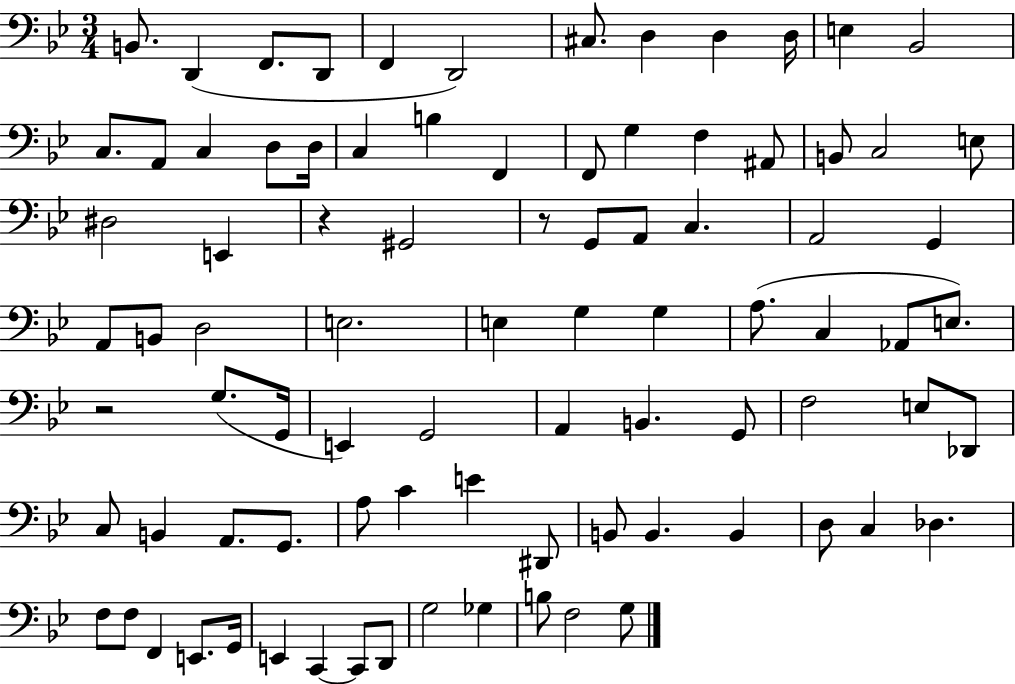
B2/e. D2/q F2/e. D2/e F2/q D2/h C#3/e. D3/q D3/q D3/s E3/q Bb2/h C3/e. A2/e C3/q D3/e D3/s C3/q B3/q F2/q F2/e G3/q F3/q A#2/e B2/e C3/h E3/e D#3/h E2/q R/q G#2/h R/e G2/e A2/e C3/q. A2/h G2/q A2/e B2/e D3/h E3/h. E3/q G3/q G3/q A3/e. C3/q Ab2/e E3/e. R/h G3/e. G2/s E2/q G2/h A2/q B2/q. G2/e F3/h E3/e Db2/e C3/e B2/q A2/e. G2/e. A3/e C4/q E4/q D#2/e B2/e B2/q. B2/q D3/e C3/q Db3/q. F3/e F3/e F2/q E2/e. G2/s E2/q C2/q C2/e D2/e G3/h Gb3/q B3/e F3/h G3/e